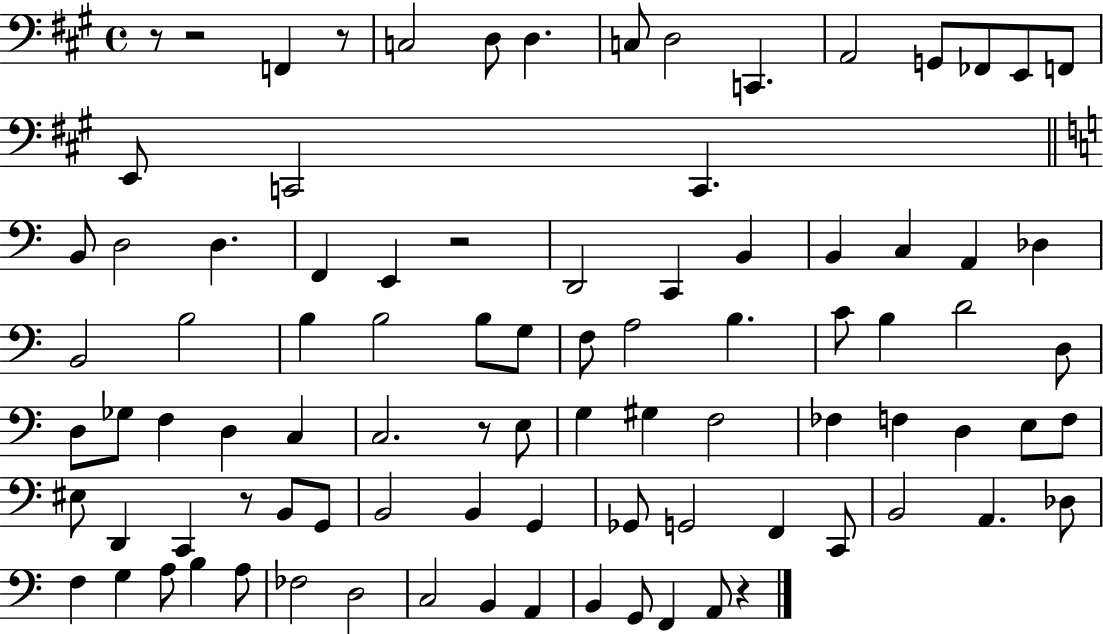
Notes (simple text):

R/e R/h F2/q R/e C3/h D3/e D3/q. C3/e D3/h C2/q. A2/h G2/e Fb2/e E2/e F2/e E2/e C2/h C2/q. B2/e D3/h D3/q. F2/q E2/q R/h D2/h C2/q B2/q B2/q C3/q A2/q Db3/q B2/h B3/h B3/q B3/h B3/e G3/e F3/e A3/h B3/q. C4/e B3/q D4/h D3/e D3/e Gb3/e F3/q D3/q C3/q C3/h. R/e E3/e G3/q G#3/q F3/h Fb3/q F3/q D3/q E3/e F3/e E#3/e D2/q C2/q R/e B2/e G2/e B2/h B2/q G2/q Gb2/e G2/h F2/q C2/e B2/h A2/q. Db3/e F3/q G3/q A3/e B3/q A3/e Fb3/h D3/h C3/h B2/q A2/q B2/q G2/e F2/q A2/e R/q